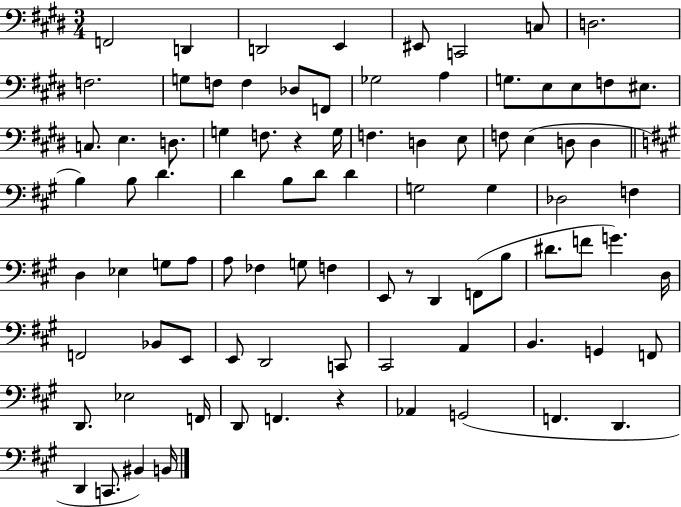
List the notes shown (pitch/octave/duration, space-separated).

F2/h D2/q D2/h E2/q E#2/e C2/h C3/e D3/h. F3/h. G3/e F3/e F3/q Db3/e F2/e Gb3/h A3/q G3/e. E3/e E3/e F3/e E#3/e. C3/e. E3/q. D3/e. G3/q F3/e. R/q G3/s F3/q. D3/q E3/e F3/e E3/q D3/e D3/q B3/q B3/e D4/q. D4/q B3/e D4/e D4/q G3/h G3/q Db3/h F3/q D3/q Eb3/q G3/e A3/e A3/e Fb3/q G3/e F3/q E2/e R/e D2/q F2/e B3/e D#4/e. F4/e G4/q. D3/s F2/h Bb2/e E2/e E2/e D2/h C2/e C#2/h A2/q B2/q. G2/q F2/e D2/e. Eb3/h F2/s D2/e F2/q. R/q Ab2/q G2/h F2/q. D2/q. D2/q C2/e. B#2/q B2/s